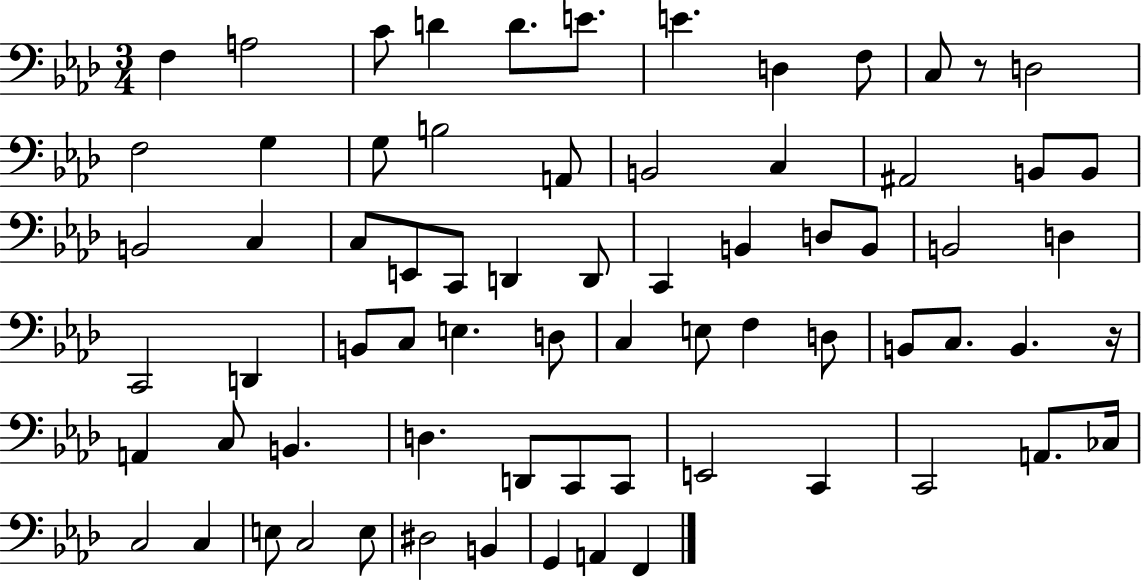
X:1
T:
M:3/4
L:1/8
K:Ab clef=bass
F,2 =A,4 | C =D2 =D3/2 =E3/2 | =E3 =D,2 F, | C, z =D,4 |
F,4 G,2 | G, =B,4 =A,, | =B,,4 C,2 | ^A,,4 =B,, =B,, |
=B,,4 C,2 | C, =E,, C,, =D,,2 =D,, | C,,2 =B,,2 =D, =B,, | =B,,4 =D,2 |
C,,4 =D,,2 | =B,, C, =E,3 =D, | C,2 =E, F,2 =D, | =B,, C,3/2 =B,,3 z/2 |
=A,,2 C, =B,,3 | =D,3 =D,, C,, C,, | =E,,4 C,,2 | C,,4 =A,,3/2 _C,/2 |
C,4 C,2 | =E, C,4 =E, | ^D,4 =B,,2 | G,,2 =A,,2 F,,2 |]